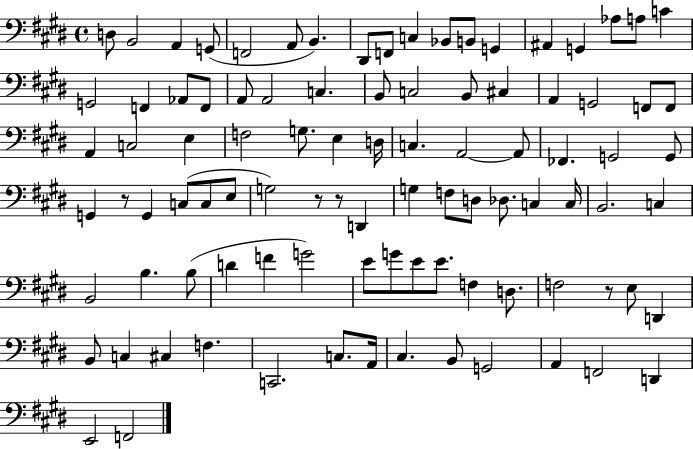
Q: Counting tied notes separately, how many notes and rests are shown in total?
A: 95